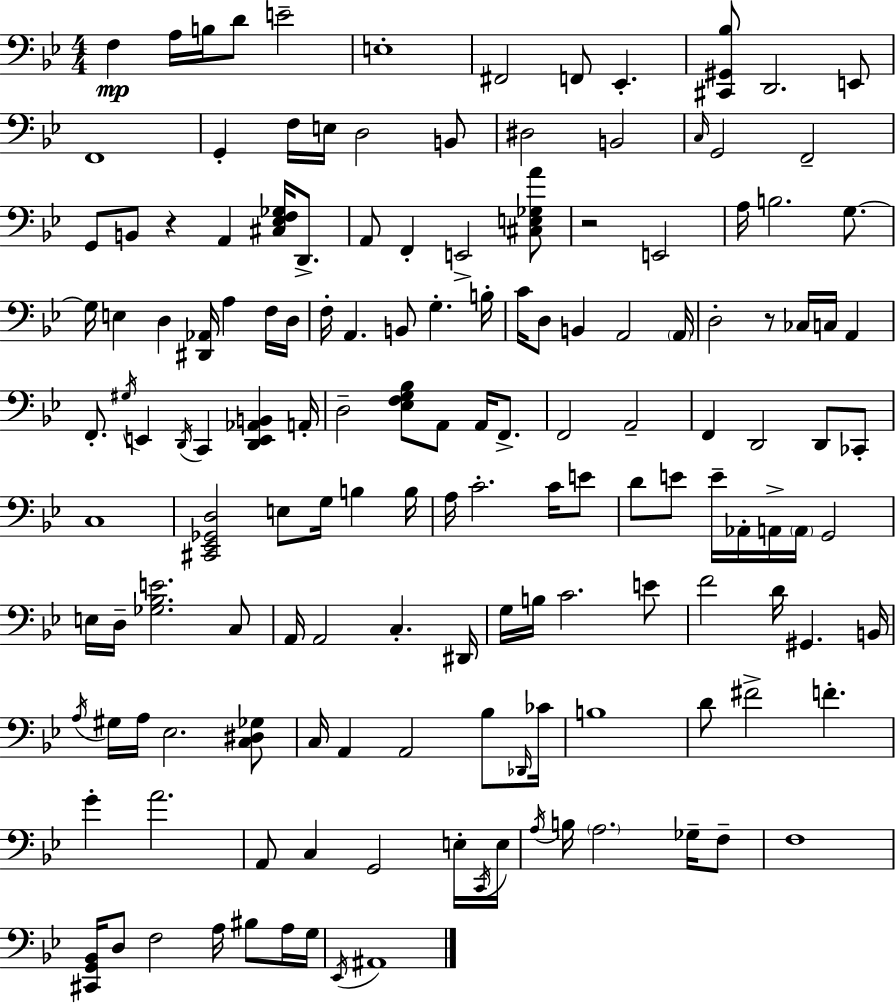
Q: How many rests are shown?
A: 3